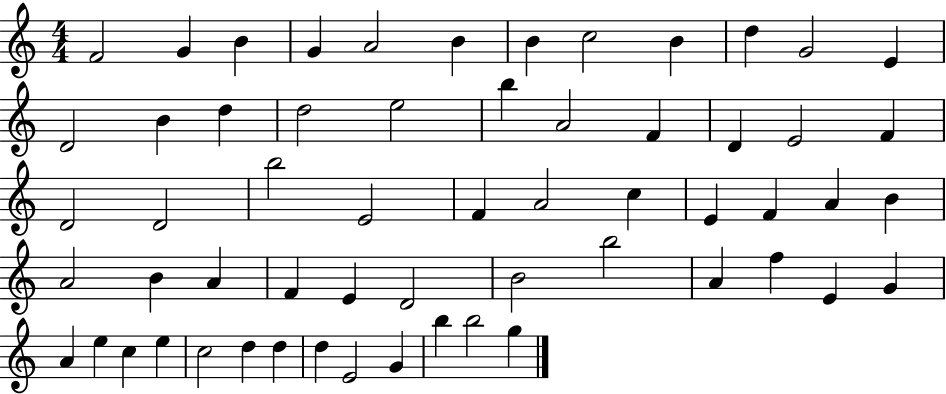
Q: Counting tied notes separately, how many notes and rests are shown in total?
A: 59